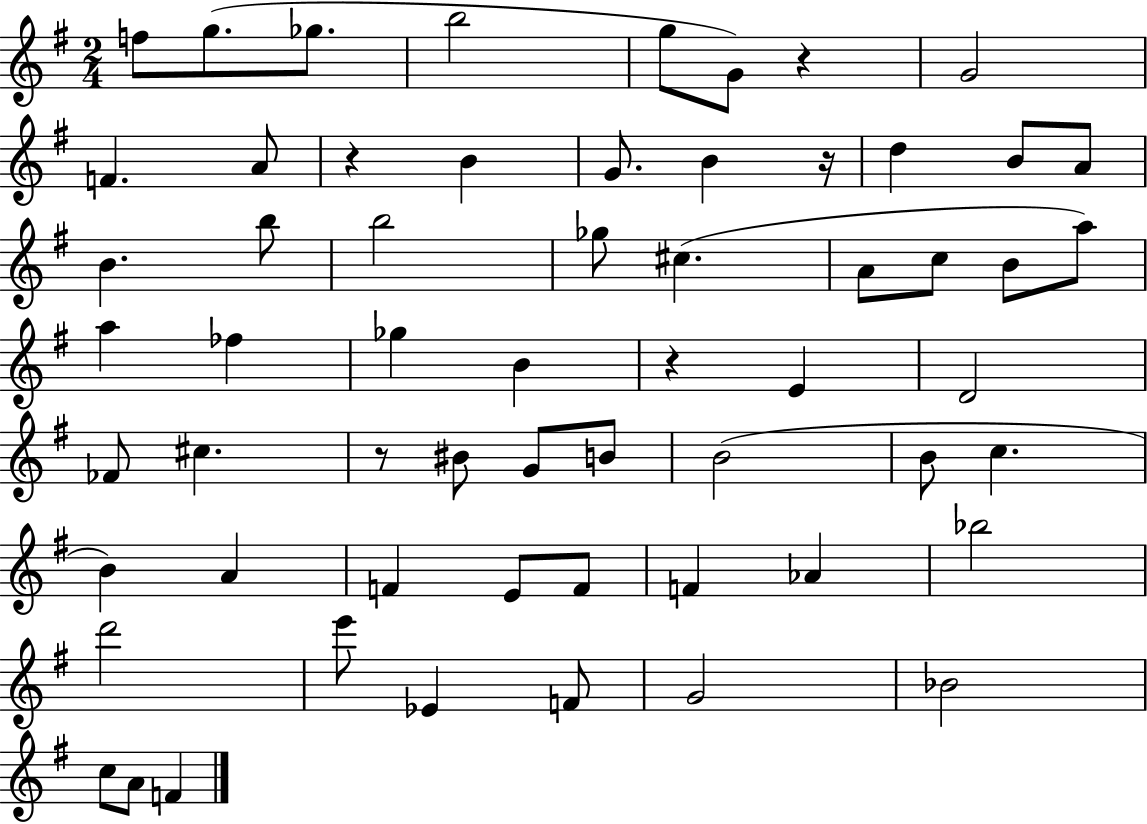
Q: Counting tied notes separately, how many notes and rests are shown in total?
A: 60